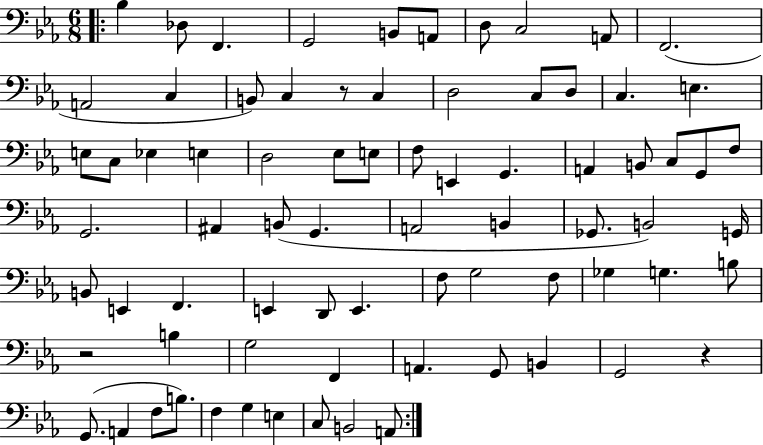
X:1
T:
M:6/8
L:1/8
K:Eb clef=bass
|: B,2 _D, F,,3 | G,,4 =B,, =A,, | D, C,4 =A,, | (F,,6 |
=A,,4 C,2 | =B,,) C,2 z C,2 | D,4 C, D, | C,3 =E,3 |
=E, C, _E,2 =E,2 | D,4 E, =E, | F, =E,,2 G,,3 | =A,,2 =B,, C, G,, F, |
G,,6 | ^A,,2 (=B,, G,,3 | =A,,4 =B,,2 | _G,,3/2 =B,,4) =G,,/2 |
=B,, =E,,2 F,,3 | =E,,2 D,, =E,,3 | F, G,4 F, | _G,2 =G,3 =B, |
z4 =B,2 | G,4 F,,2 | =A,,3 G,, =B,,2 | G,,4 z2 |
(G,,3/2 =A,,2 F, =B,3/2) | F,2 G,2 =E,2 | C, =B,,4 =A,, :|